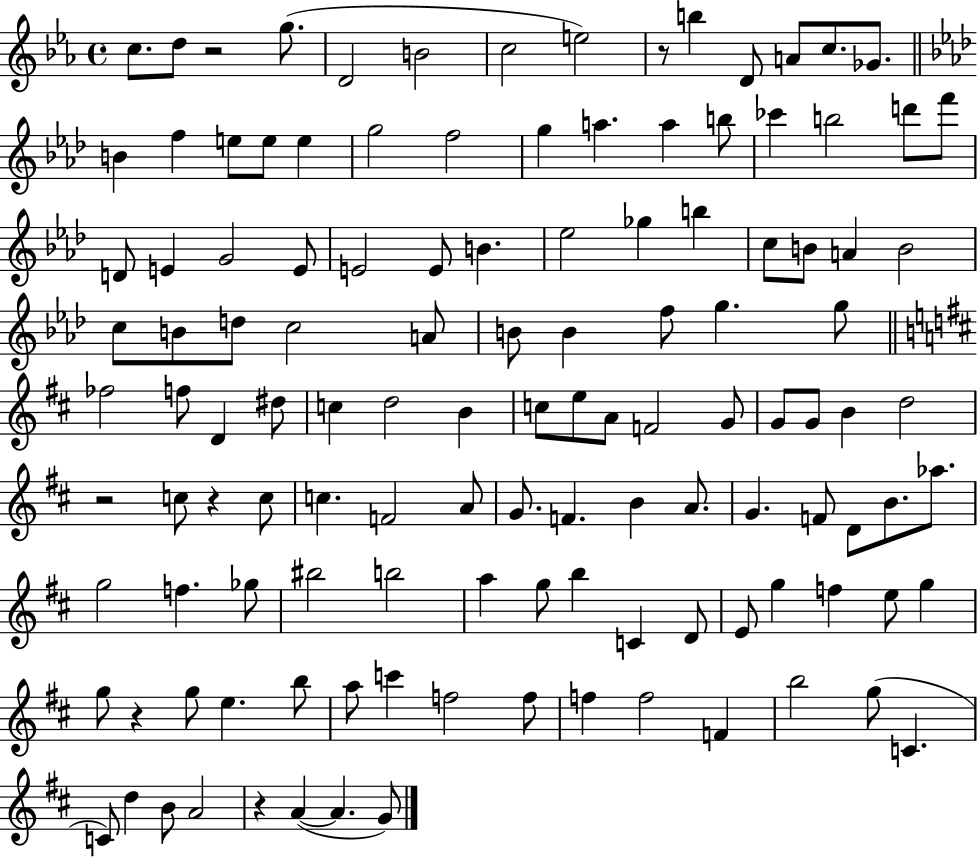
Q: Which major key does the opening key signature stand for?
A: Eb major